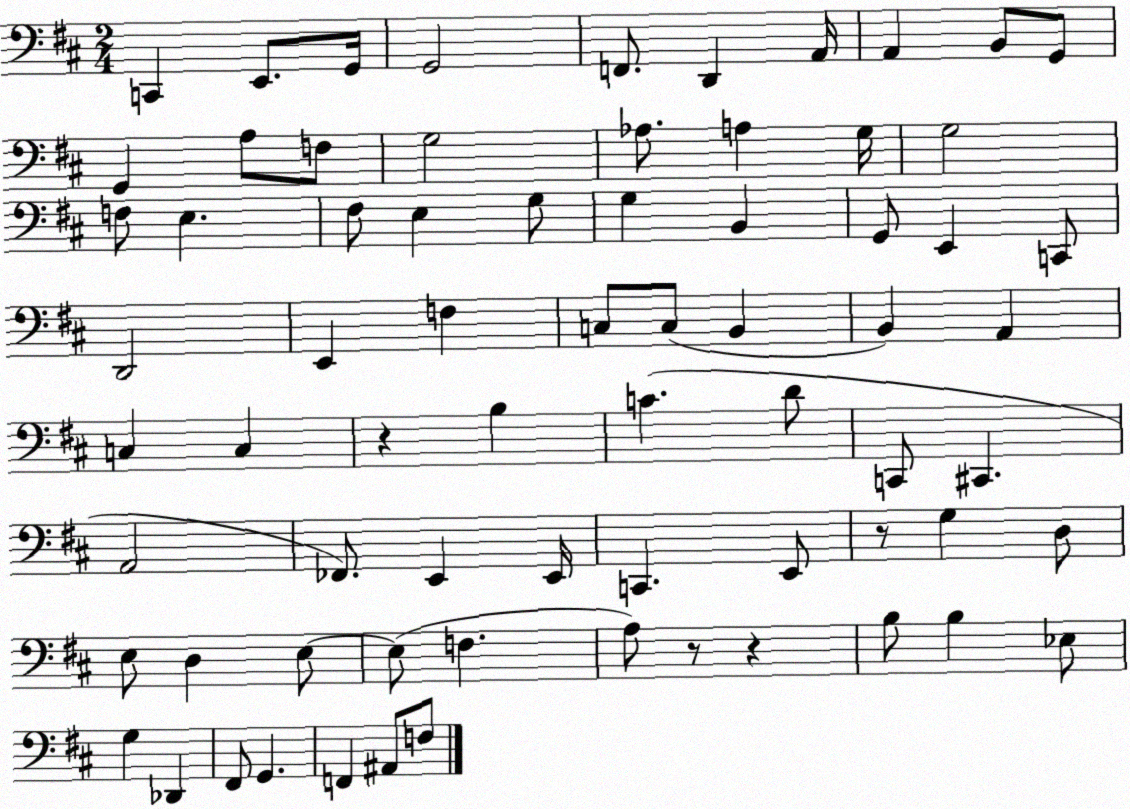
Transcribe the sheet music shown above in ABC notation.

X:1
T:
M:2/4
L:1/8
K:D clef=bass
=C,,2 E,,3/2 G,,/2 | G,,4 | =F,,3/2 D,,2 A,,/2 | A,,2 B,, G,, |
G,,2 A, =F, | G,4 | _A,3/2 =A,2 G,/2 | G,4 |
=F, E,3 | F, E,2 G, | G,2 B,,2 | G,, E,,2 =C,, |
D,,4 | E,,2 =F,2 | =C, (=C, B,,2 | B,,2) A,,2 |
=C,2 =C,2 | z2 B,2 | (=C3 D | =C,, ^C,,3 |
A,,4 | _F,,3/2) E,,2 E,,/2 | =C,,3 E,, | z G,2 D, |
E, D,2 E,- | (E, =F,3 | A,) z z2 | B, B,2 _E, |
G,2 _D,,2 | F,, G,,3 | =F,,2 ^A,, =F, |]